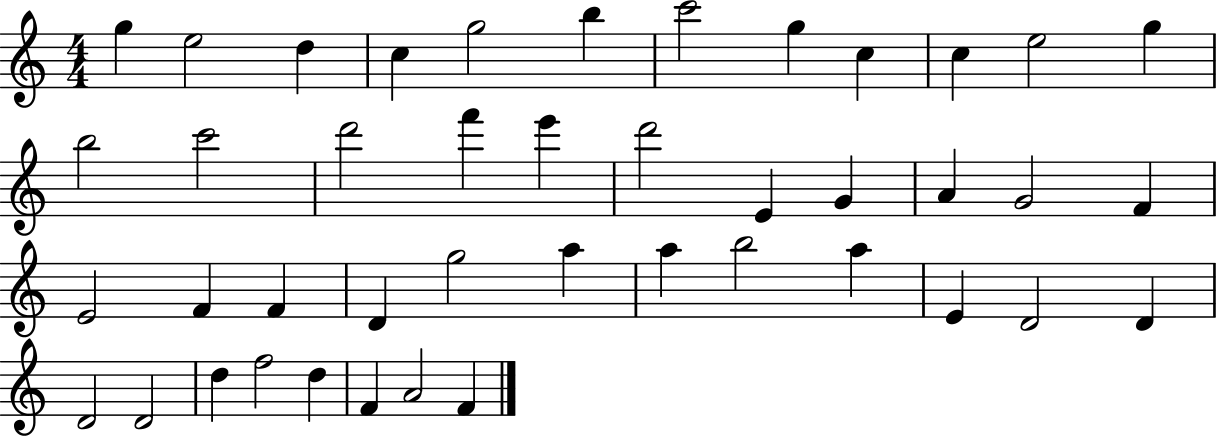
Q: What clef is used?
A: treble